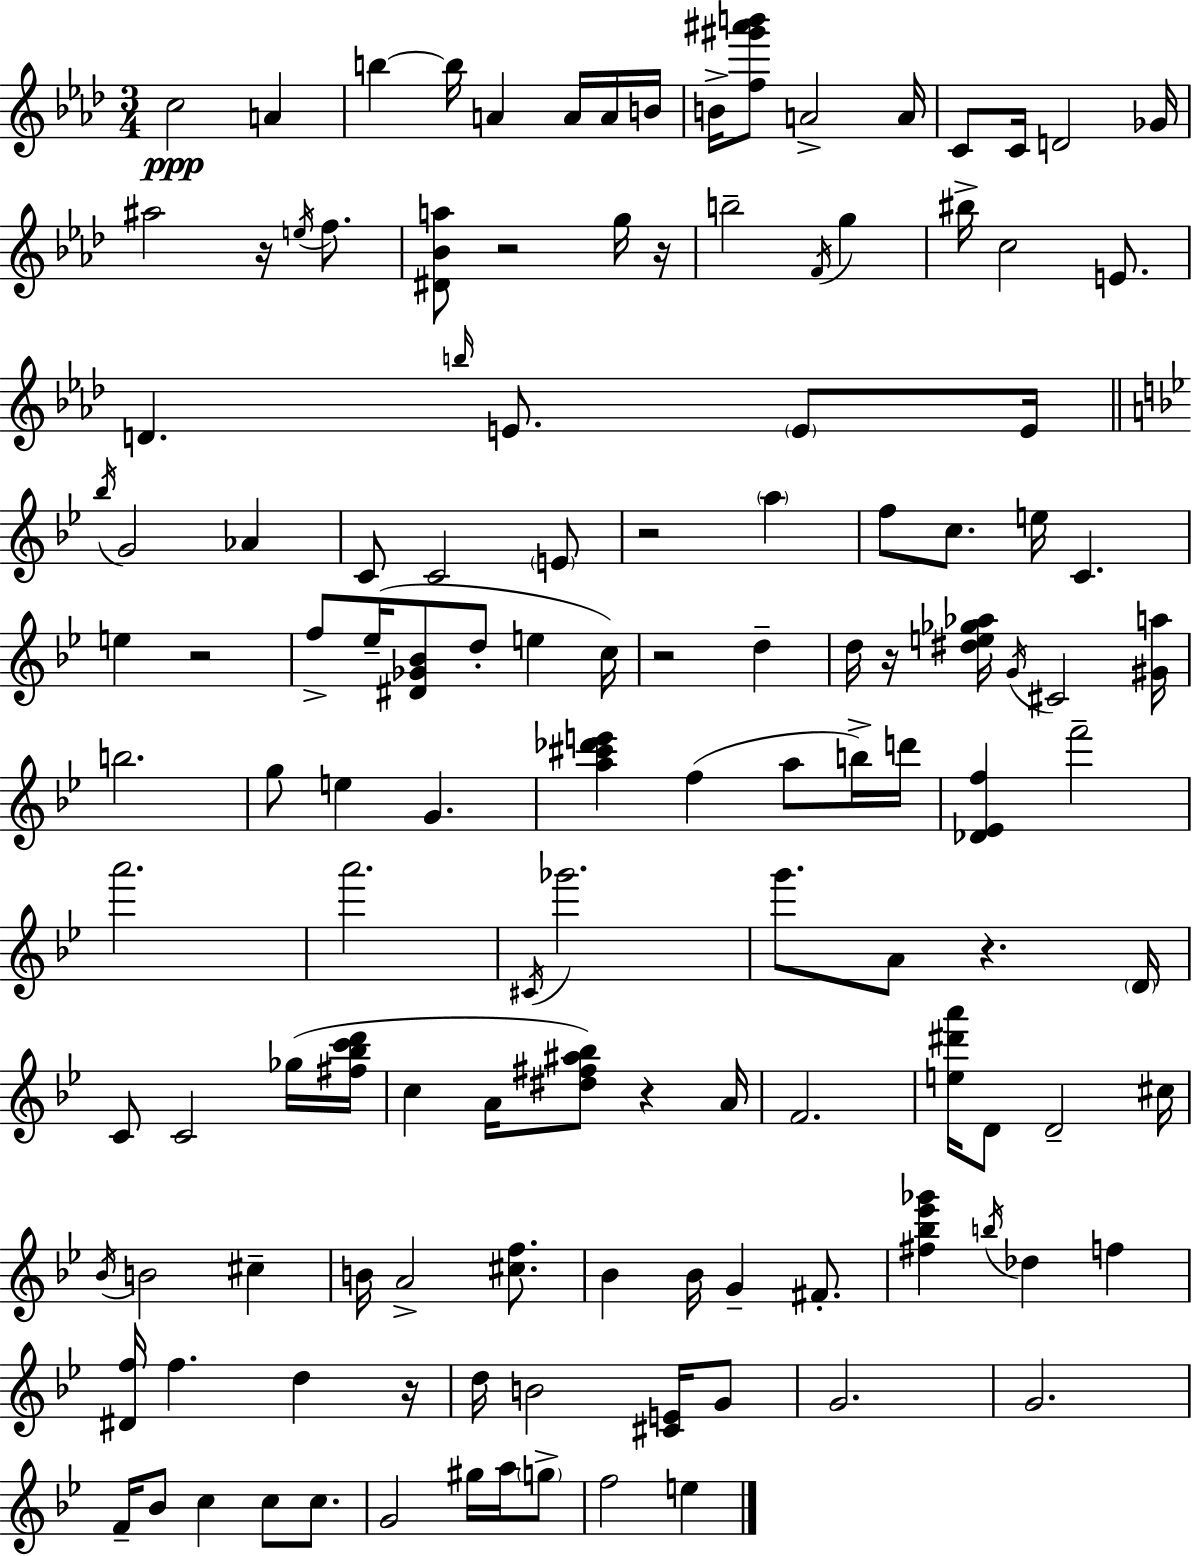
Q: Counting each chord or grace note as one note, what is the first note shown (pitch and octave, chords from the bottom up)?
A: C5